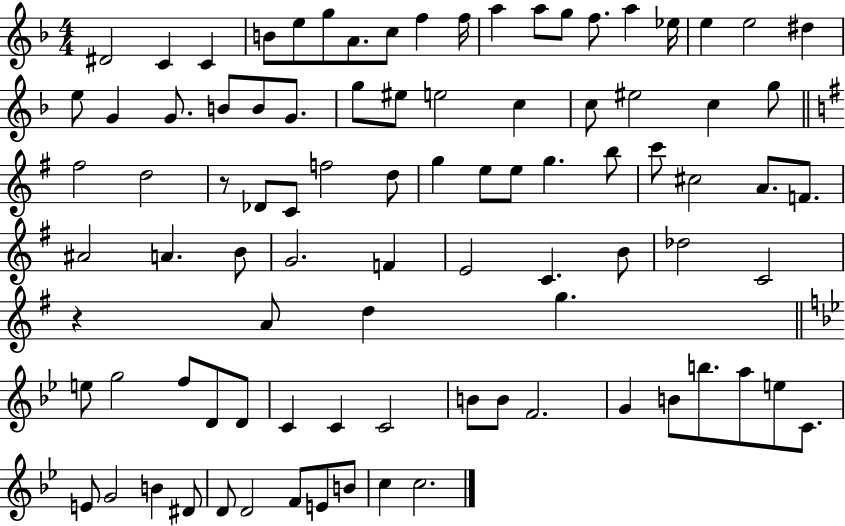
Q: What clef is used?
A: treble